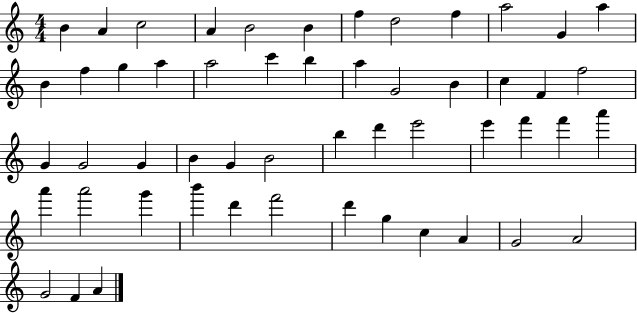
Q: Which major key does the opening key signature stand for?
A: C major